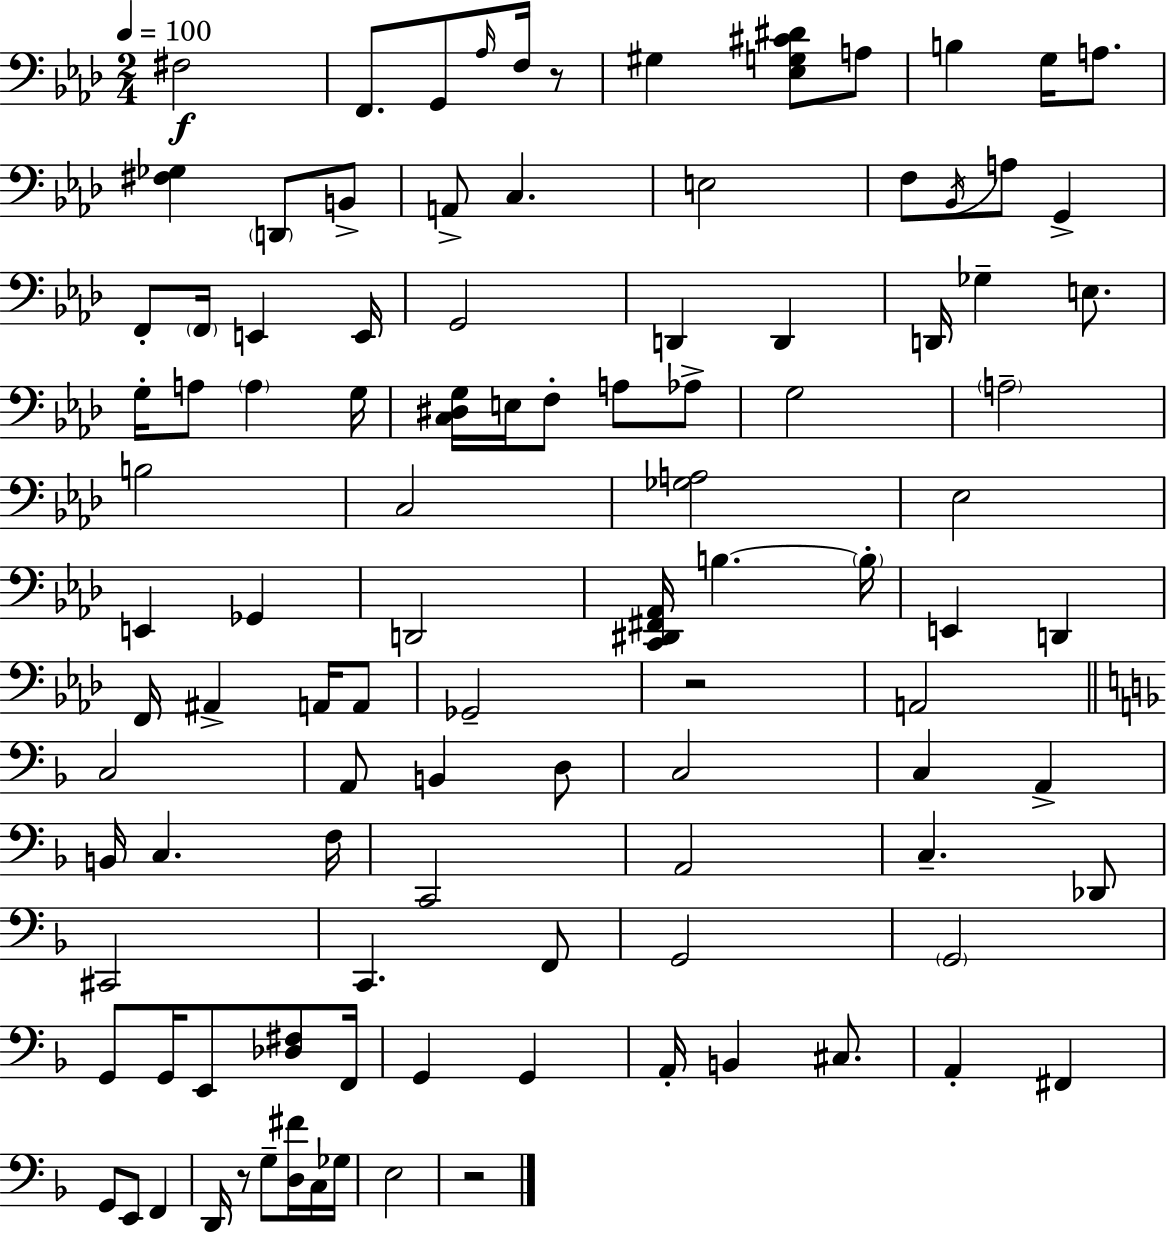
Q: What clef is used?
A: bass